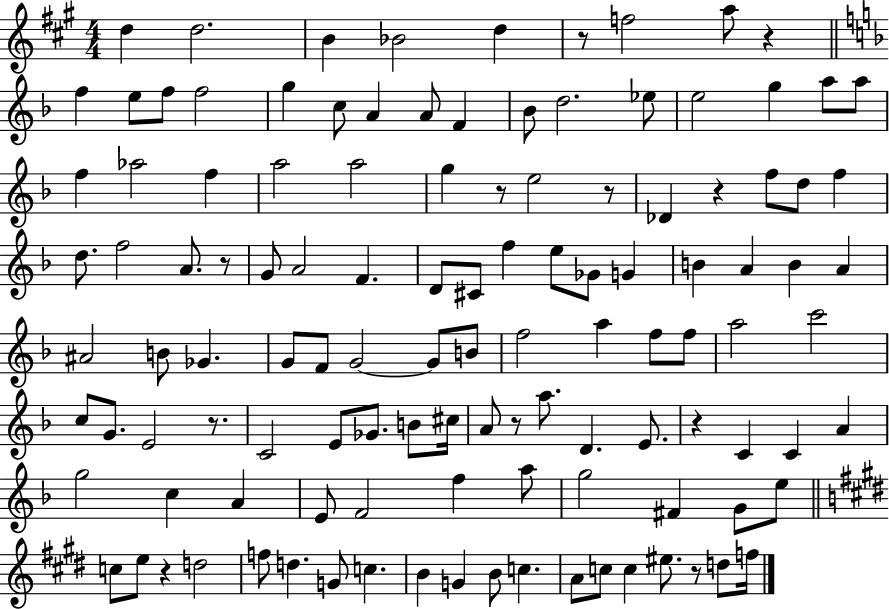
D5/q D5/h. B4/q Bb4/h D5/q R/e F5/h A5/e R/q F5/q E5/e F5/e F5/h G5/q C5/e A4/q A4/e F4/q Bb4/e D5/h. Eb5/e E5/h G5/q A5/e A5/e F5/q Ab5/h F5/q A5/h A5/h G5/q R/e E5/h R/e Db4/q R/q F5/e D5/e F5/q D5/e. F5/h A4/e. R/e G4/e A4/h F4/q. D4/e C#4/e F5/q E5/e Gb4/e G4/q B4/q A4/q B4/q A4/q A#4/h B4/e Gb4/q. G4/e F4/e G4/h G4/e B4/e F5/h A5/q F5/e F5/e A5/h C6/h C5/e G4/e. E4/h R/e. C4/h E4/e Gb4/e. B4/e C#5/s A4/e R/e A5/e. D4/q. E4/e. R/q C4/q C4/q A4/q G5/h C5/q A4/q E4/e F4/h F5/q A5/e G5/h F#4/q G4/e E5/e C5/e E5/e R/q D5/h F5/e D5/q. G4/e C5/q. B4/q G4/q B4/e C5/q. A4/e C5/e C5/q E#5/e. R/e D5/e F5/s